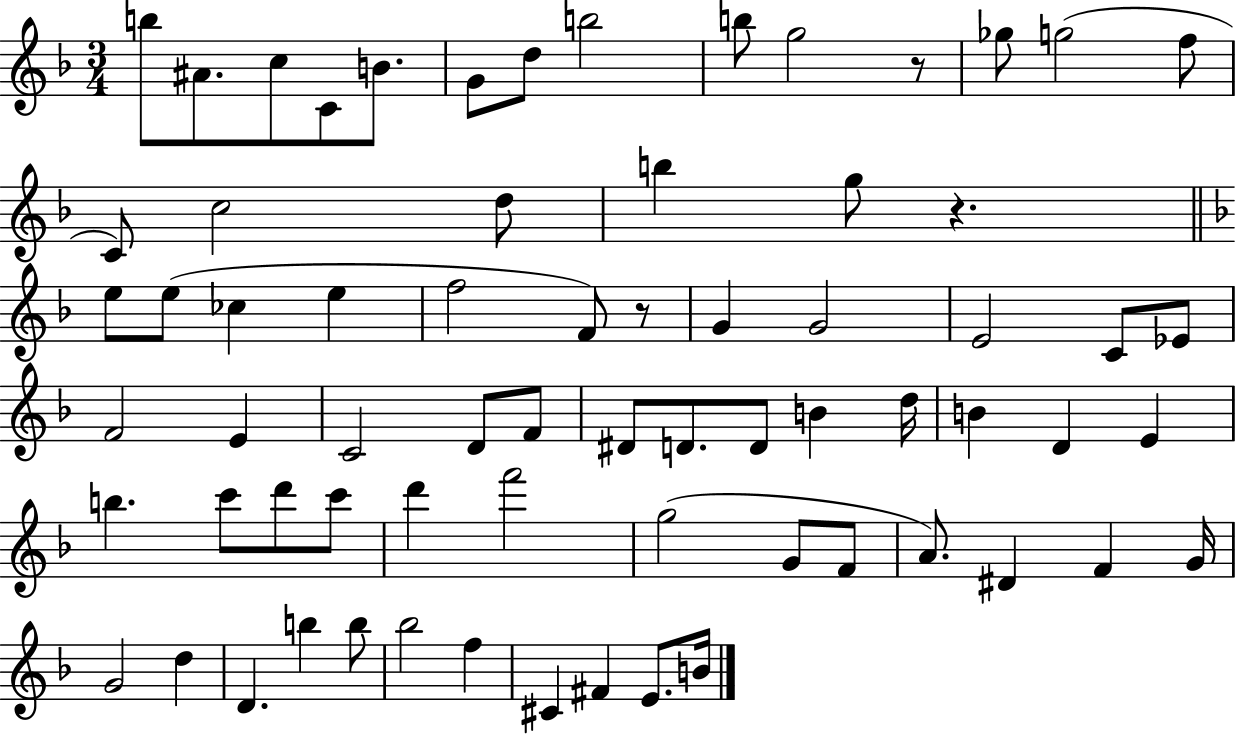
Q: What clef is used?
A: treble